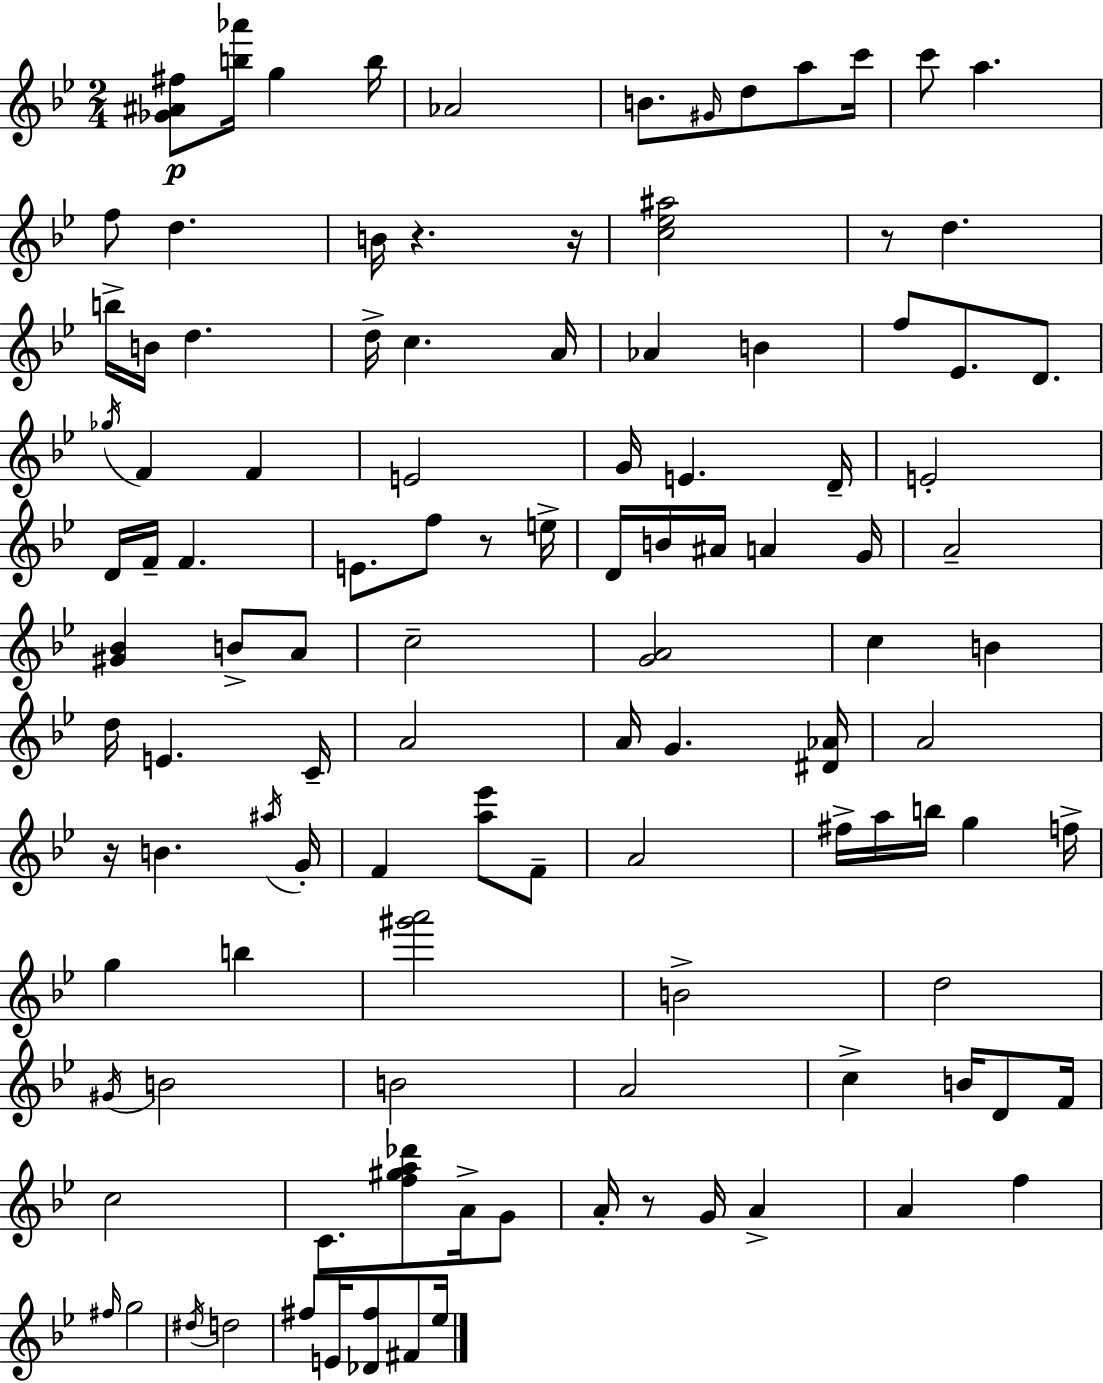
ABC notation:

X:1
T:
M:2/4
L:1/8
K:Bb
!p![_G^A^f] [=b_a']/2 =g2 =b/2 | _A4 | =B3/2 {^G/2} d a c'/2 | c' a3 |
f d3 | =B/2 z3 z/2 | [ce^a]4 | z d3 |
!accent!=b/2 =B/2 d3 | !accent!d/2 c3 A/2 | _A2 =B2 | f E3/2 D3/2 |
{/_g/2} F2 F2 | =E4 | G/2 =E3 !tenuto!D/2 | .=E4 |
D/2 !tenuto!F/2 F3 | =E3/2 f z !accent!=e/2 | D/2 =B/2 ^A/2 =A2 G/2 | !tenuto!A4 |
[^GB]2 !accent!=B A | !tenuto!c4 | [GA]4 | c2 =B2 |
d/2 =E3 !tenuto!C/2 | A4 | A/2 G3 [^D_A]/2 | A4 |
z/2 =B3 {/^a/2} .G/2 | F2 [ae'] !tenuto!F | A4 | !accent!^f/2 a/2 =b/2 g2 !accent!=f/2 |
g2 =b2 | [^g'a']4 | !accent!=B4 | d4 |
{/^G/2} =B4 | =B4 | A4 | !accent!c2 =B/2 D F/2 |
c4 | C3/2 [f^ga_d'] !accent!A/2 =G | .A/2 z G/2 !accent!A2 | A2 f2 |
{^f/2} g4 | {/^d/2} =d4 | ^f =E/2 [_D^f] ^F _e/2 |]